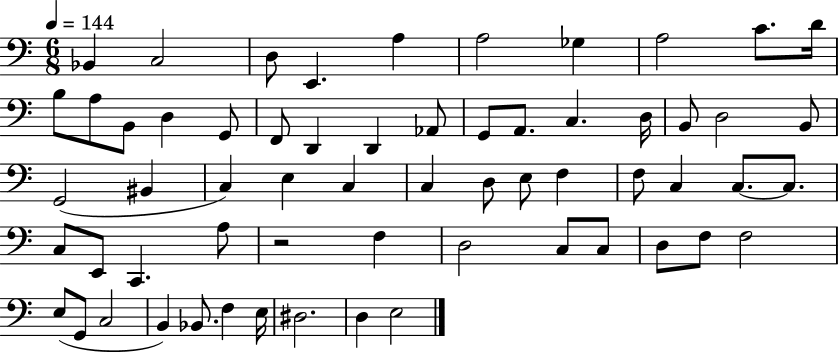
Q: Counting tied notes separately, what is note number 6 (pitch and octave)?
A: A3